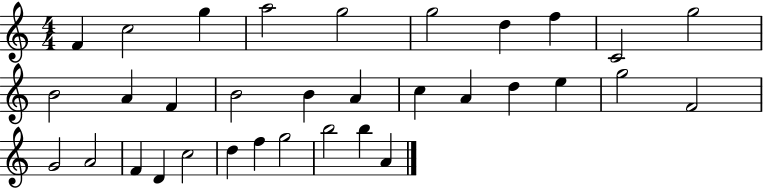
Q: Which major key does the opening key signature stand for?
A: C major